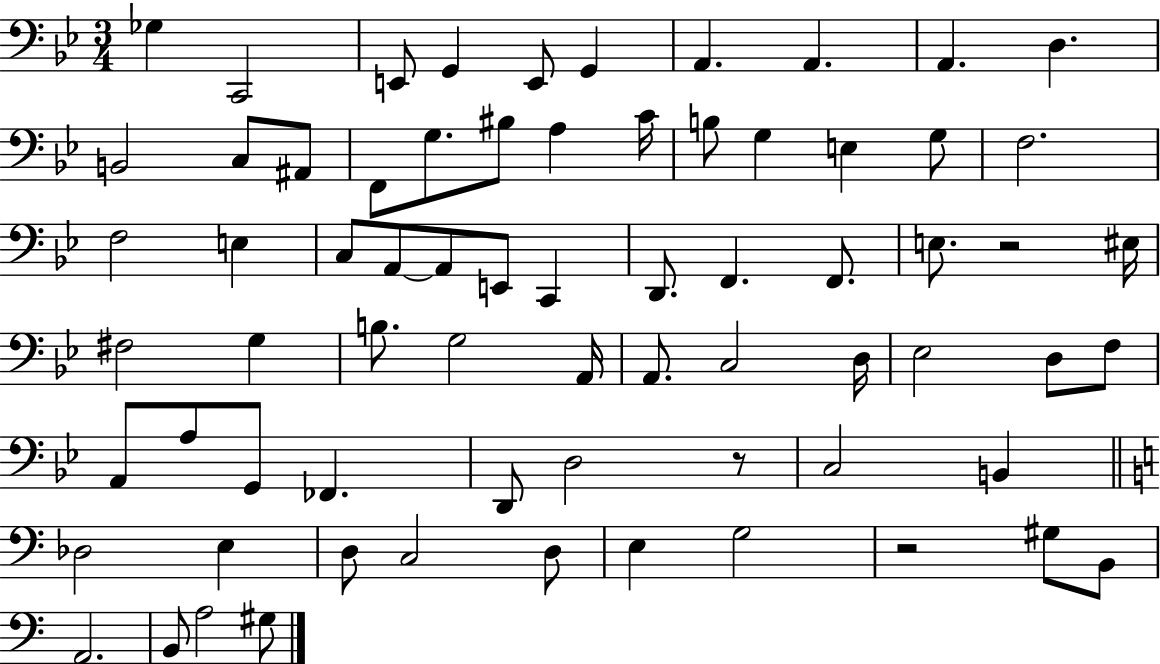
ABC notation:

X:1
T:
M:3/4
L:1/8
K:Bb clef=bass
_G,2 C,,4 | =E,, G,,2 =E,, G,,2 | A,,3 A,,3 | A,,3 D,3 |
=B,,4 C, ^A,, | F,, G,3/2 ^B, A,2 C/2 | =B, G,2 =E,2 G, | F,6 |
F,4 =E,2 | C, A,,- A,, =E,, C,,2 | D,,3/2 F,,3 F,,3/2 | =E,3/2 z4 ^E,/2 |
^F,4 G,2 | =B,3/2 G,4 A,,/2 | A,,3/2 C,4 D,/2 | E,4 D, F, |
A,, A, G,, _F,,3 | D,, D,4 z | C,4 =B,,2 ||
K:C clef=bass
_D,4 E,2 | D, C,4 D, | E,2 G,4 | z4 ^G, B,, |
A,,6 | B,, A,4 ^G, |]